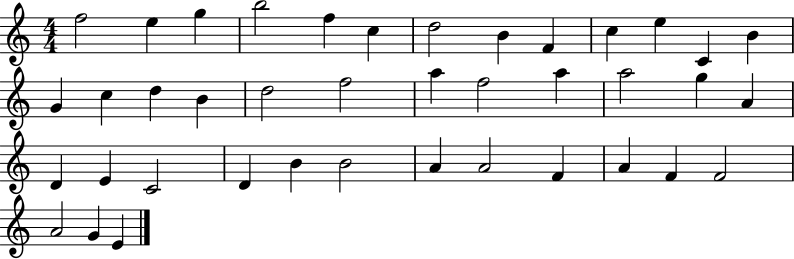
{
  \clef treble
  \numericTimeSignature
  \time 4/4
  \key c \major
  f''2 e''4 g''4 | b''2 f''4 c''4 | d''2 b'4 f'4 | c''4 e''4 c'4 b'4 | \break g'4 c''4 d''4 b'4 | d''2 f''2 | a''4 f''2 a''4 | a''2 g''4 a'4 | \break d'4 e'4 c'2 | d'4 b'4 b'2 | a'4 a'2 f'4 | a'4 f'4 f'2 | \break a'2 g'4 e'4 | \bar "|."
}